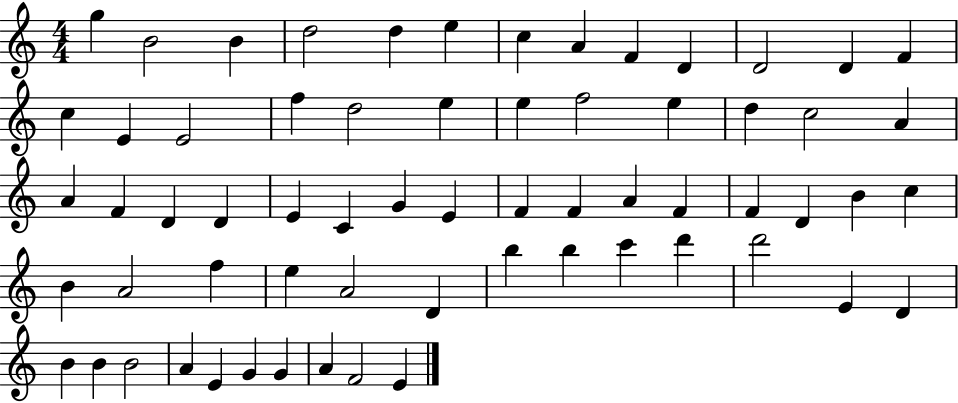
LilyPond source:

{
  \clef treble
  \numericTimeSignature
  \time 4/4
  \key c \major
  g''4 b'2 b'4 | d''2 d''4 e''4 | c''4 a'4 f'4 d'4 | d'2 d'4 f'4 | \break c''4 e'4 e'2 | f''4 d''2 e''4 | e''4 f''2 e''4 | d''4 c''2 a'4 | \break a'4 f'4 d'4 d'4 | e'4 c'4 g'4 e'4 | f'4 f'4 a'4 f'4 | f'4 d'4 b'4 c''4 | \break b'4 a'2 f''4 | e''4 a'2 d'4 | b''4 b''4 c'''4 d'''4 | d'''2 e'4 d'4 | \break b'4 b'4 b'2 | a'4 e'4 g'4 g'4 | a'4 f'2 e'4 | \bar "|."
}